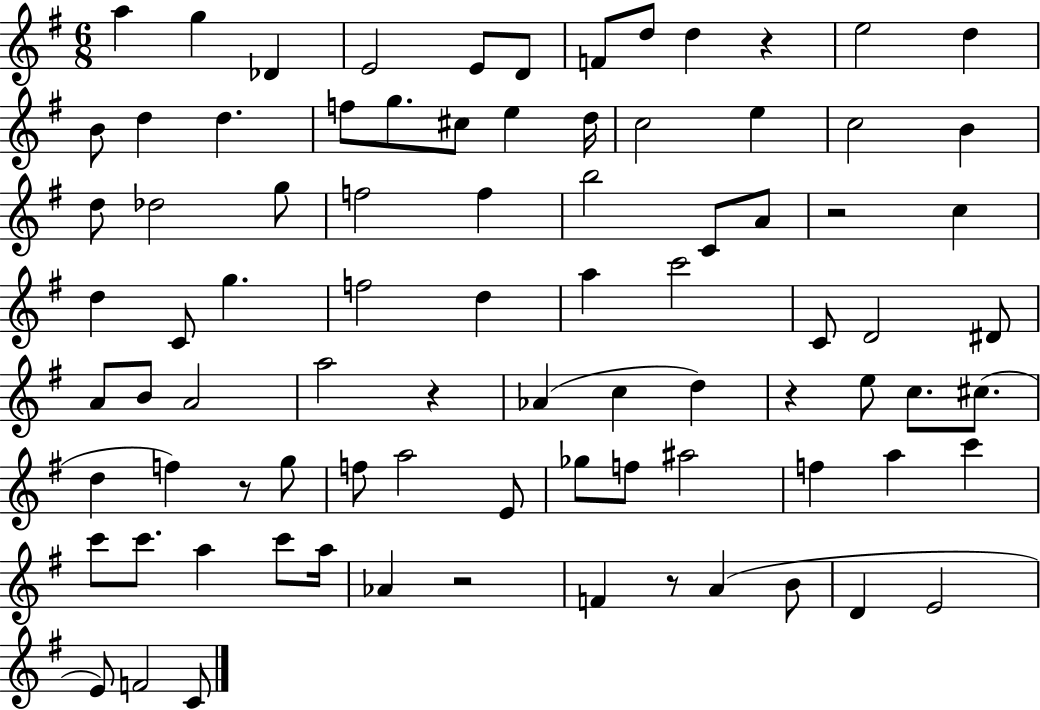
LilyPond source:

{
  \clef treble
  \numericTimeSignature
  \time 6/8
  \key g \major
  a''4 g''4 des'4 | e'2 e'8 d'8 | f'8 d''8 d''4 r4 | e''2 d''4 | \break b'8 d''4 d''4. | f''8 g''8. cis''8 e''4 d''16 | c''2 e''4 | c''2 b'4 | \break d''8 des''2 g''8 | f''2 f''4 | b''2 c'8 a'8 | r2 c''4 | \break d''4 c'8 g''4. | f''2 d''4 | a''4 c'''2 | c'8 d'2 dis'8 | \break a'8 b'8 a'2 | a''2 r4 | aes'4( c''4 d''4) | r4 e''8 c''8. cis''8.( | \break d''4 f''4) r8 g''8 | f''8 a''2 e'8 | ges''8 f''8 ais''2 | f''4 a''4 c'''4 | \break c'''8 c'''8. a''4 c'''8 a''16 | aes'4 r2 | f'4 r8 a'4( b'8 | d'4 e'2 | \break e'8) f'2 c'8 | \bar "|."
}